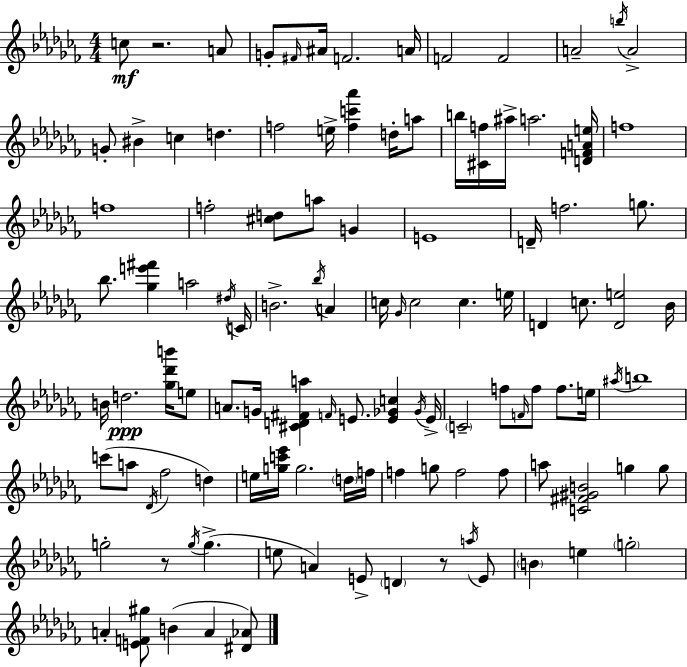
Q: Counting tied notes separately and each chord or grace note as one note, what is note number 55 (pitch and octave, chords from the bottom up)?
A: D5